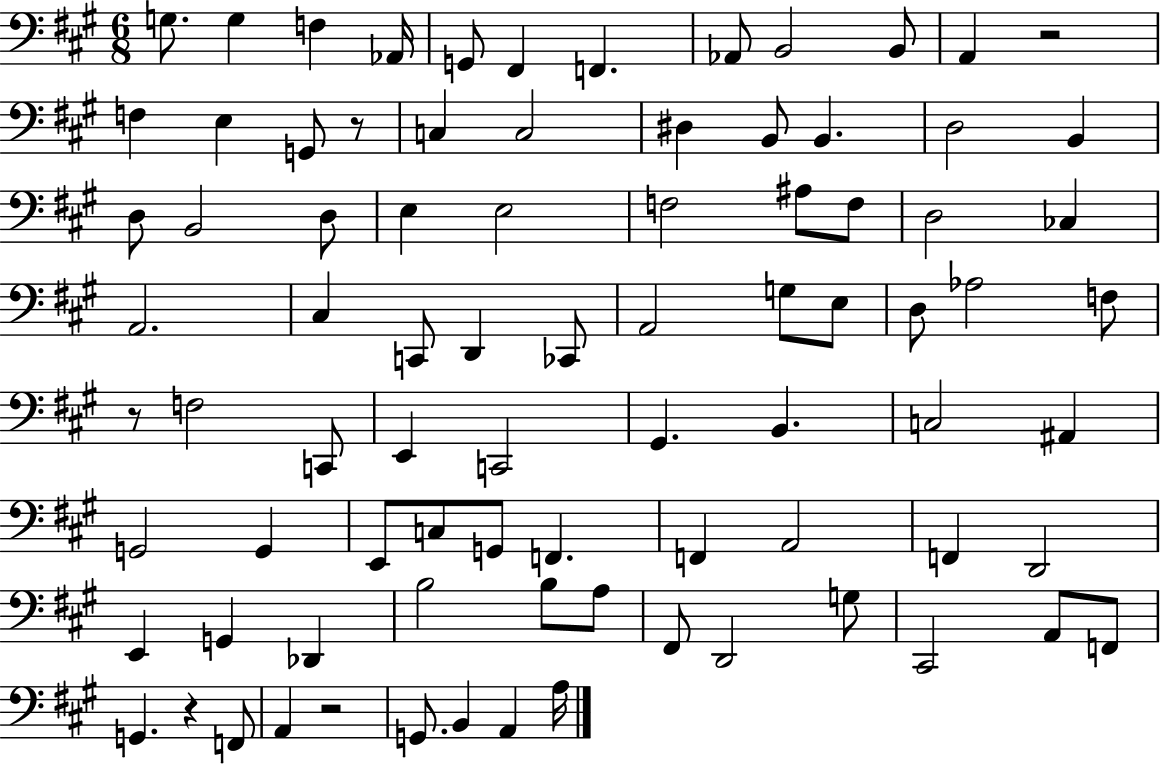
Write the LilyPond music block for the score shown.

{
  \clef bass
  \numericTimeSignature
  \time 6/8
  \key a \major
  g8. g4 f4 aes,16 | g,8 fis,4 f,4. | aes,8 b,2 b,8 | a,4 r2 | \break f4 e4 g,8 r8 | c4 c2 | dis4 b,8 b,4. | d2 b,4 | \break d8 b,2 d8 | e4 e2 | f2 ais8 f8 | d2 ces4 | \break a,2. | cis4 c,8 d,4 ces,8 | a,2 g8 e8 | d8 aes2 f8 | \break r8 f2 c,8 | e,4 c,2 | gis,4. b,4. | c2 ais,4 | \break g,2 g,4 | e,8 c8 g,8 f,4. | f,4 a,2 | f,4 d,2 | \break e,4 g,4 des,4 | b2 b8 a8 | fis,8 d,2 g8 | cis,2 a,8 f,8 | \break g,4. r4 f,8 | a,4 r2 | g,8. b,4 a,4 a16 | \bar "|."
}